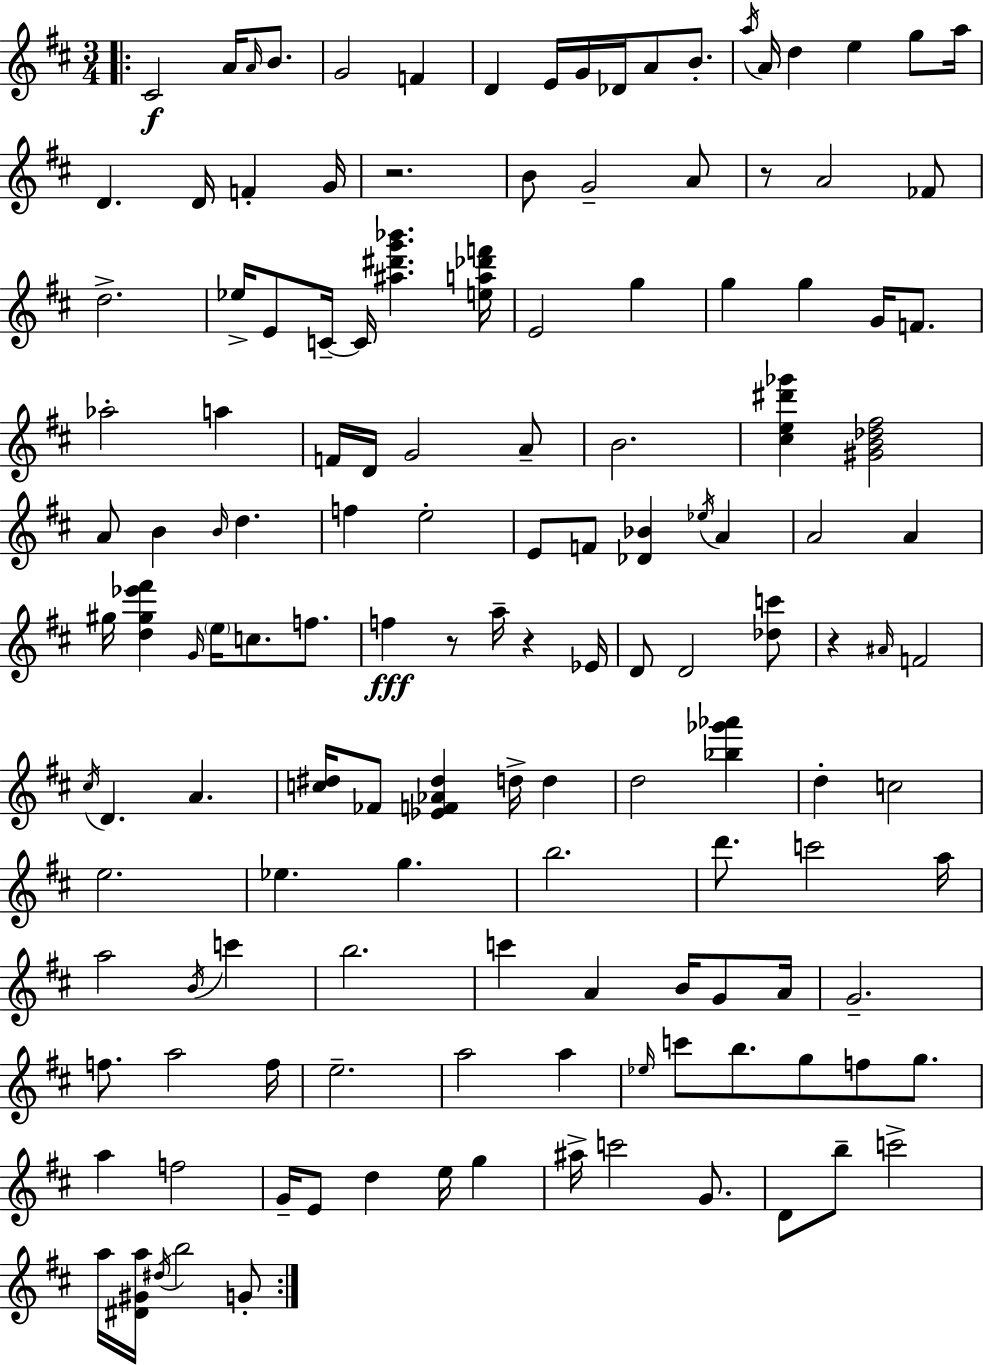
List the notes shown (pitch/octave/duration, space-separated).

C#4/h A4/s {A4/s} B4/e. G4/h F4/q D4/q E4/s G4/s Db4/s A4/e B4/e. {A5/s} A4/s D5/q E5/q G5/e A5/s D4/q. D4/s F4/q G4/s R/h. B4/e G4/h A4/e R/e A4/h Fb4/e D5/h. Eb5/s E4/e C4/s C4/s [A#5,D#6,G6,Bb6]/q. [E5,A5,Db6,F6]/s E4/h G5/q G5/q G5/q G4/s F4/e. Ab5/h A5/q F4/s D4/s G4/h A4/e B4/h. [C#5,E5,D#6,Gb6]/q [G#4,B4,Db5,F#5]/h A4/e B4/q {B4/s} D5/q. F5/q E5/h E4/e F4/e [Db4,Bb4]/q {Eb5/s} A4/q A4/h A4/q G#5/s [D5,G#5,Eb6,F#6]/q {G4/s} E5/s C5/e. F5/e. F5/q R/e A5/s R/q Eb4/s D4/e D4/h [Db5,C6]/e R/q {A#4/s} F4/h {C#5/s} D4/q. A4/q. [C5,D#5]/s Fb4/e [Eb4,F4,Ab4,D#5]/q D5/s D5/q D5/h [Bb5,Gb6,Ab6]/q D5/q C5/h E5/h. Eb5/q. G5/q. B5/h. D6/e. C6/h A5/s A5/h {B4/s} C6/q B5/h. C6/q A4/q B4/s G4/e A4/s G4/h. F5/e. A5/h F5/s E5/h. A5/h A5/q {Eb5/s} C6/e B5/e. G5/e F5/e G5/e. A5/q F5/h G4/s E4/e D5/q E5/s G5/q A#5/s C6/h G4/e. D4/e B5/e C6/h A5/s [D#4,G#4,A5]/s {D#5/s} B5/h G4/e